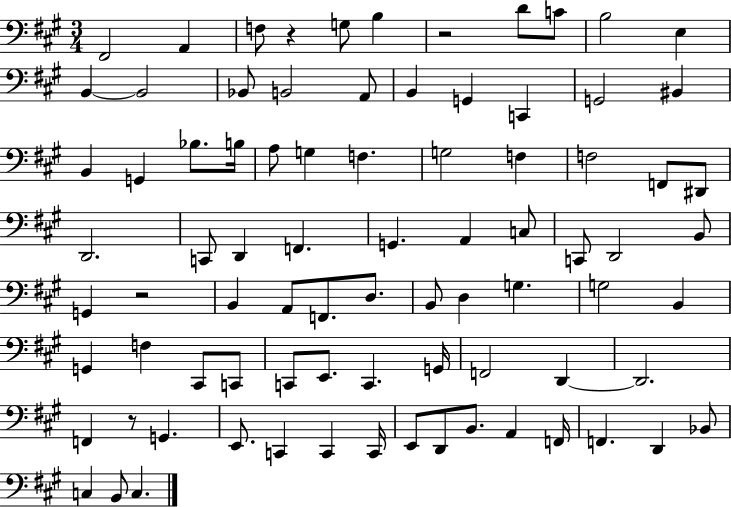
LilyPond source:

{
  \clef bass
  \numericTimeSignature
  \time 3/4
  \key a \major
  fis,2 a,4 | f8 r4 g8 b4 | r2 d'8 c'8 | b2 e4 | \break b,4~ b,2 | bes,8 b,2 a,8 | b,4 g,4 c,4 | g,2 bis,4 | \break b,4 g,4 bes8. b16 | a8 g4 f4. | g2 f4 | f2 f,8 dis,8 | \break d,2. | c,8 d,4 f,4. | g,4. a,4 c8 | c,8 d,2 b,8 | \break g,4 r2 | b,4 a,8 f,8. d8. | b,8 d4 g4. | g2 b,4 | \break g,4 f4 cis,8 c,8 | c,8 e,8. c,4. g,16 | f,2 d,4~ | d,2. | \break f,4 r8 g,4. | e,8. c,4 c,4 c,16 | e,8 d,8 b,8. a,4 f,16 | f,4. d,4 bes,8 | \break c4 b,8 c4. | \bar "|."
}